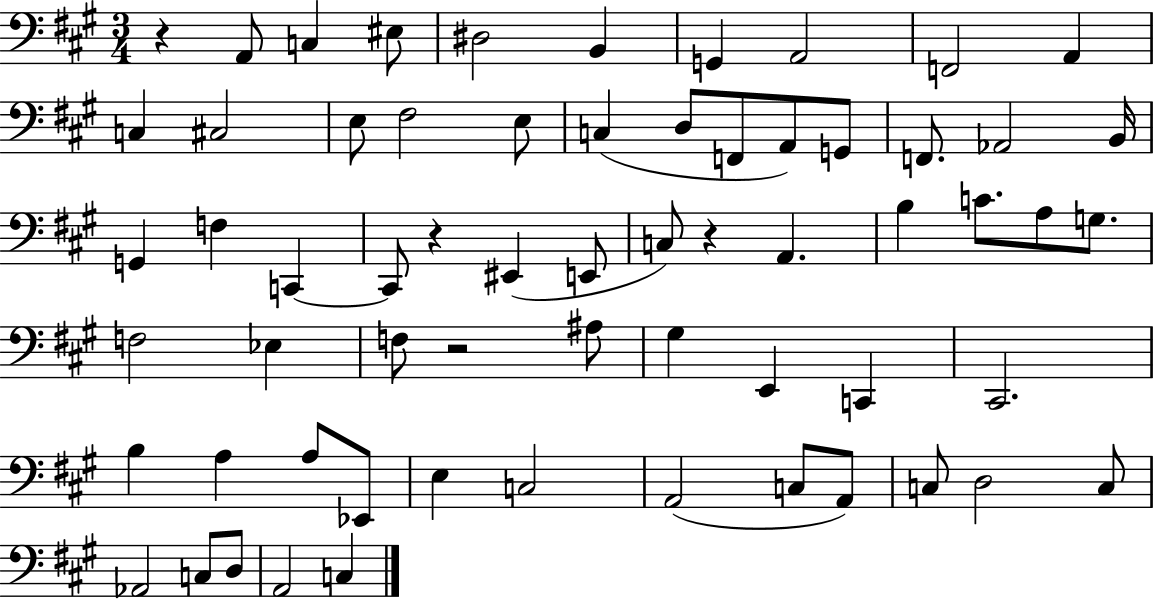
{
  \clef bass
  \numericTimeSignature
  \time 3/4
  \key a \major
  r4 a,8 c4 eis8 | dis2 b,4 | g,4 a,2 | f,2 a,4 | \break c4 cis2 | e8 fis2 e8 | c4( d8 f,8 a,8) g,8 | f,8. aes,2 b,16 | \break g,4 f4 c,4~ | c,8 r4 eis,4( e,8 | c8) r4 a,4. | b4 c'8. a8 g8. | \break f2 ees4 | f8 r2 ais8 | gis4 e,4 c,4 | cis,2. | \break b4 a4 a8 ees,8 | e4 c2 | a,2( c8 a,8) | c8 d2 c8 | \break aes,2 c8 d8 | a,2 c4 | \bar "|."
}